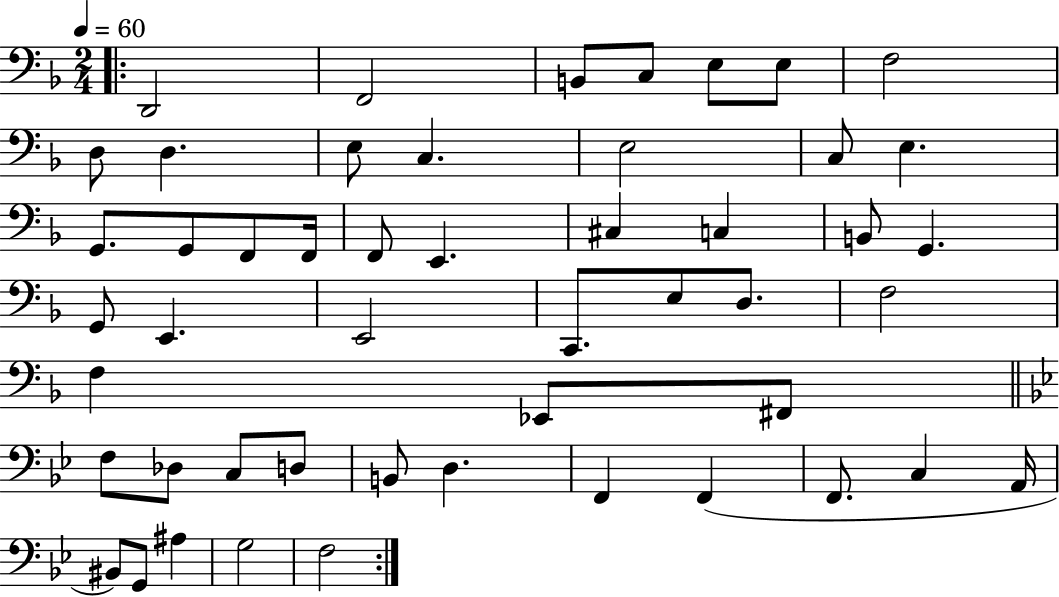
X:1
T:
M:2/4
L:1/8
Q:1/4=60
K:F clef=bass
|: D,,4 | F,,4 | =B,, C, E, E, | F,4 |
D, D,3 | E, C,3 | E,4 | C, E,3 |
G,,3/2 G,, F,, F,,/2 | F,, E,,3 | ^C,2 =C,2 | =B,, G,,3 |
G,, E,,3 | E,,4 | C,,3/2 E, D,3/2 | F,4 |
F,2 _E,, ^F,, ||
K:Gm clef=bass
F, _D, C, =D, | =B,, D,3 | F,,2 (F,,2 | F,,3/2 C,2 A,,/2 |
^B,,) G,, ^A,2 | G,4 | F,4 :|